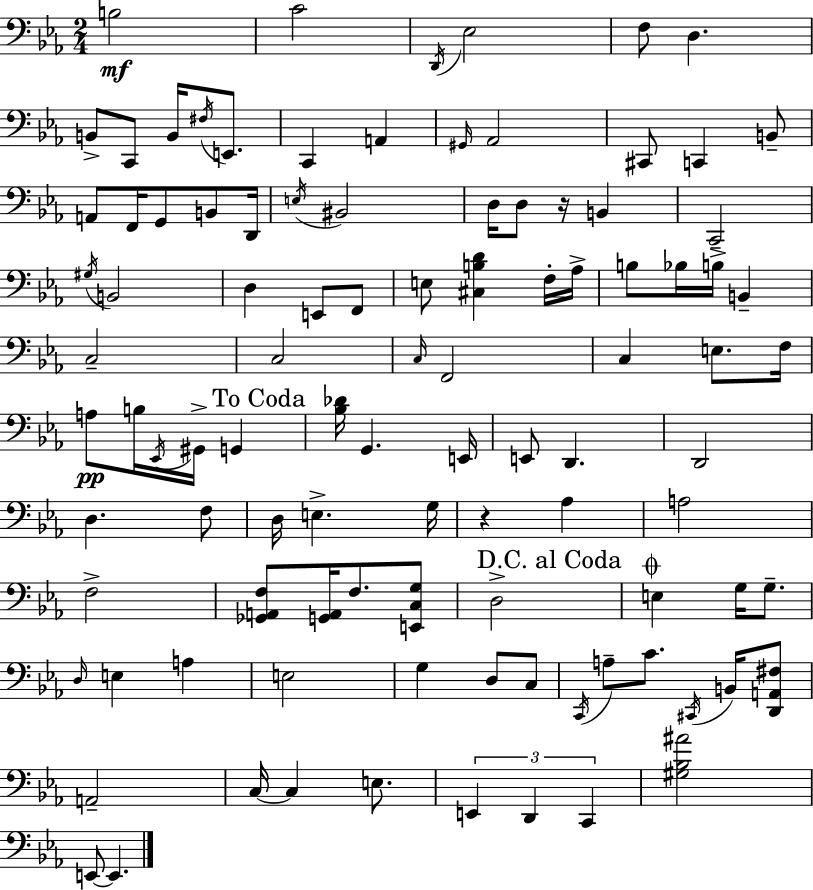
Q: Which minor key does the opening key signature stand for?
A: C minor